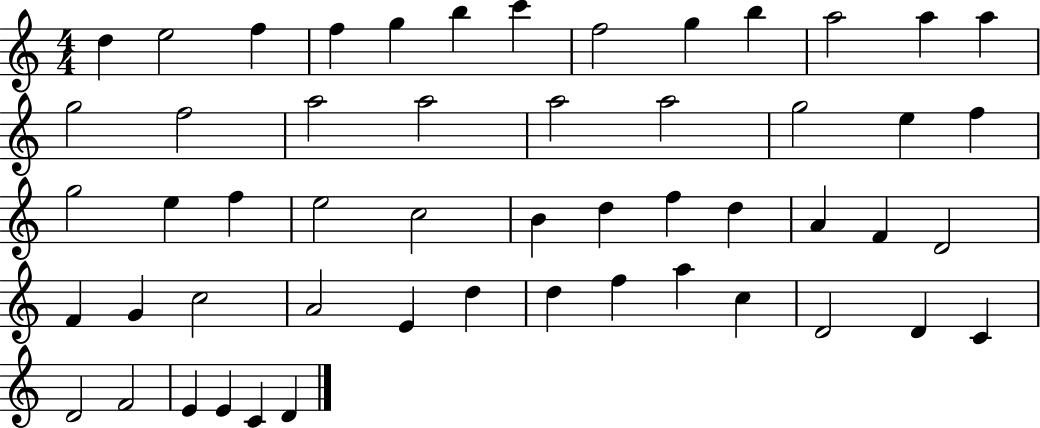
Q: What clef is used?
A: treble